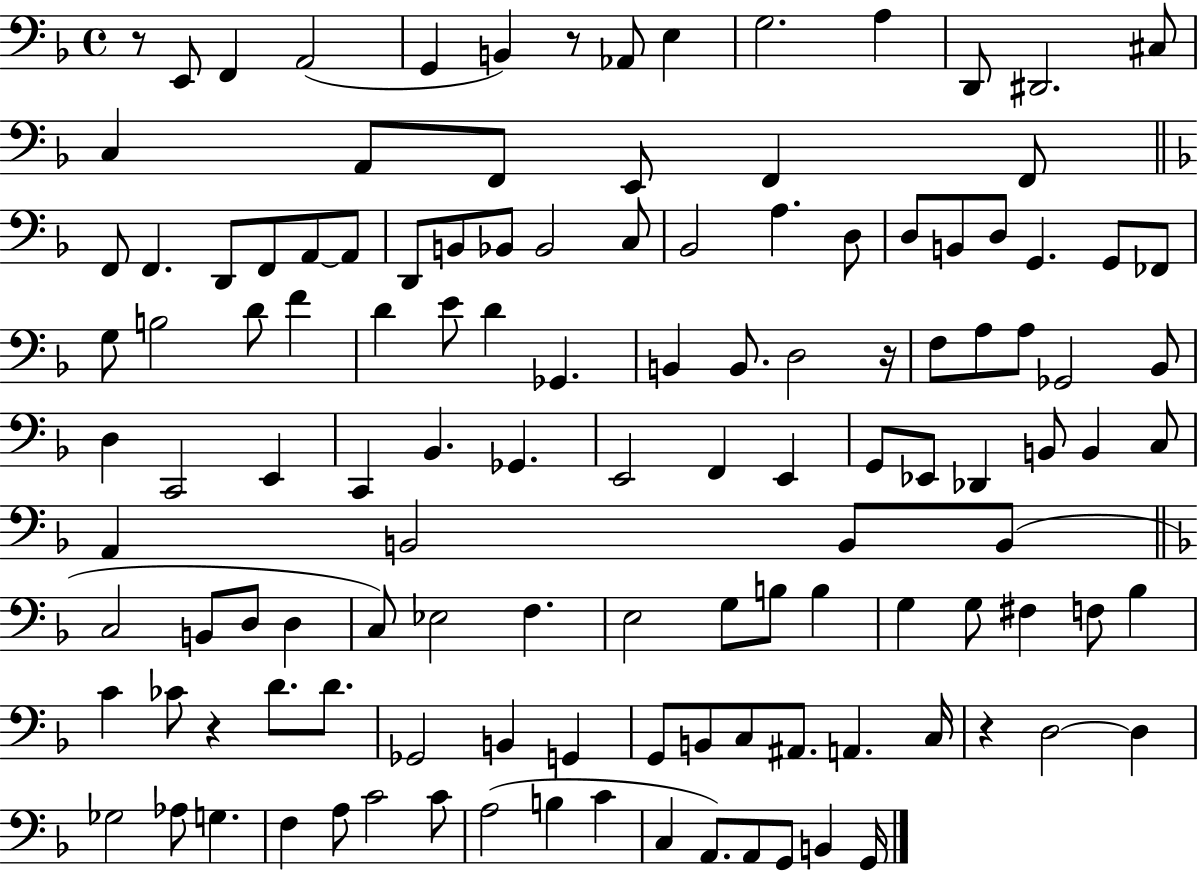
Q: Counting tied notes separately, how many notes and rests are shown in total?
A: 125